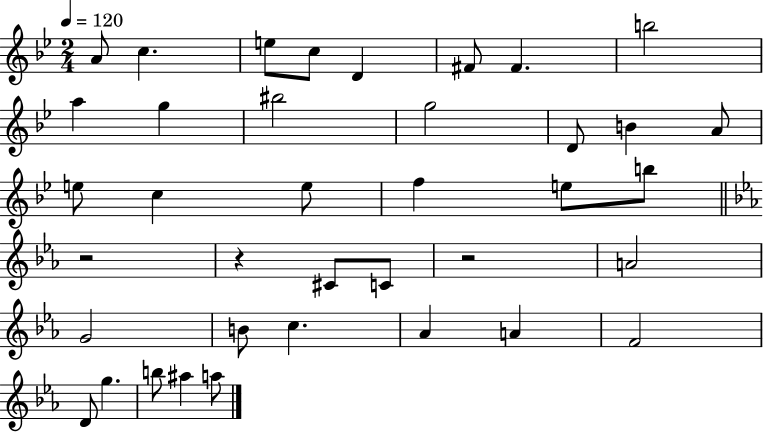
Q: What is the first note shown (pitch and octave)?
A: A4